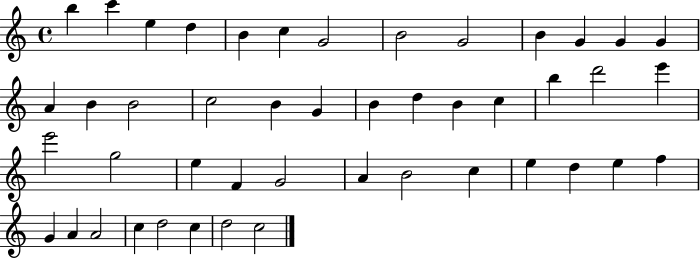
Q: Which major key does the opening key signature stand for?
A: C major